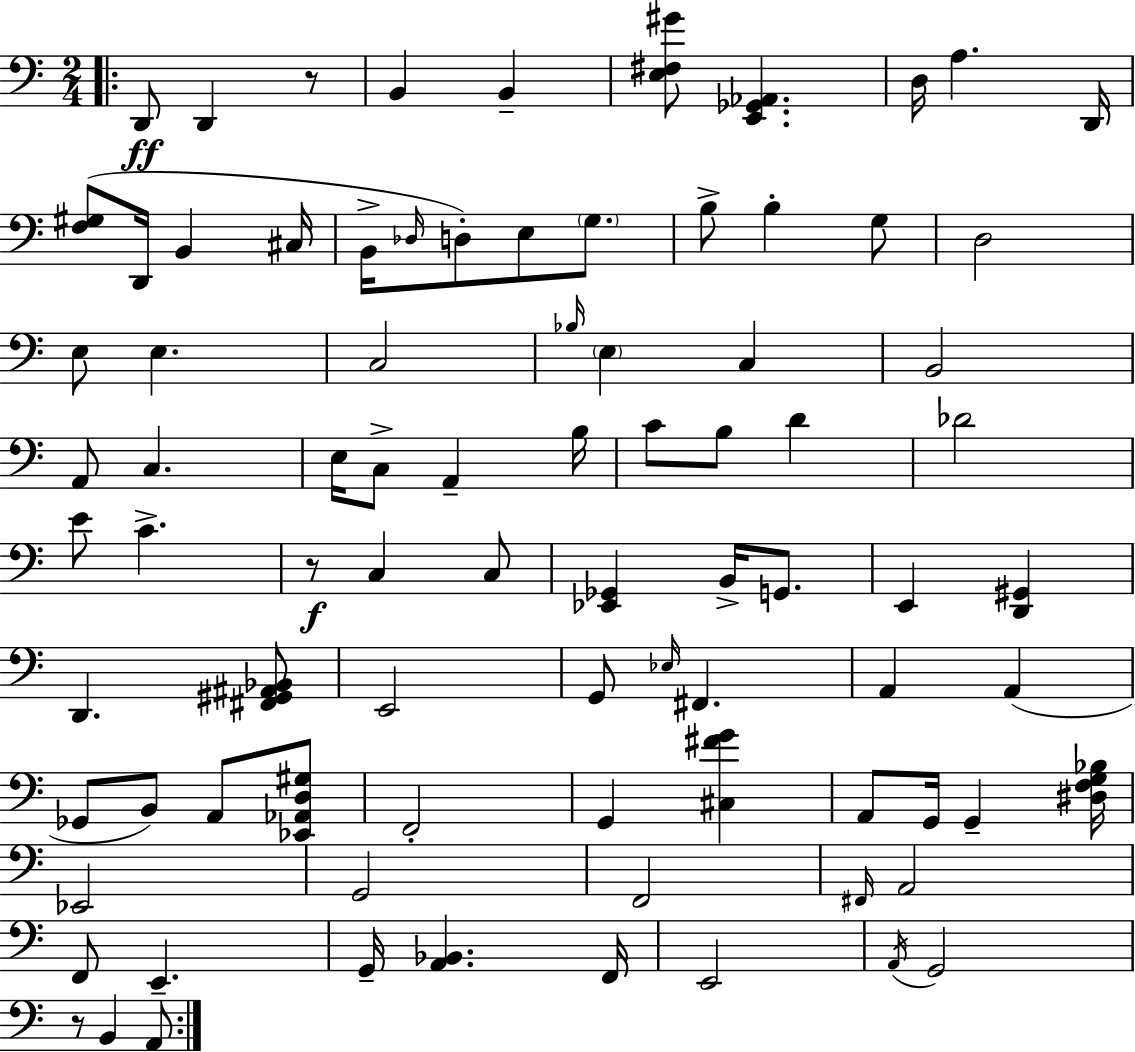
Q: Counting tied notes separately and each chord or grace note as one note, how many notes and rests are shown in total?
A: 85